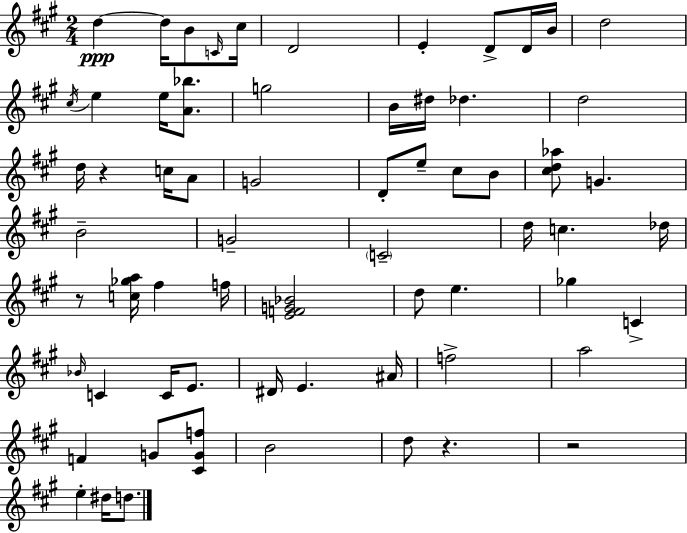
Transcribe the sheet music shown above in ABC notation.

X:1
T:
M:2/4
L:1/8
K:A
!ppp!d2- d/2 B {=C/2} ^c/2 | D4 | .E2 !accent!D D/2 B/2 | d4 |
{/c/2} e2 e/2 [A_b]3/2 | =g4 | B/2 ^d/2 _d3 | d4 |
d/2 z2 =c/2 A | =G4 | .D !tenuto!e c B | [cd_a] =G3 |
!tenuto!B4 | !tenuto!=G4 | !tenuto!=C4 | d/2 =c3 _d/2 |
z [=c_ga]/2 f2 =f/2 | [E=F=G_B]4 | d e3 | _g2 !accent!=C2 |
{_B/2} =C2 =C/2 E3/2 | ^D/2 E3 ^A/2 | !accent!=f4 | a4 |
=F2 =G [C=G=f] | B4 | d z3 | z4 |
.e2 ^d/2 =d3/2 |]